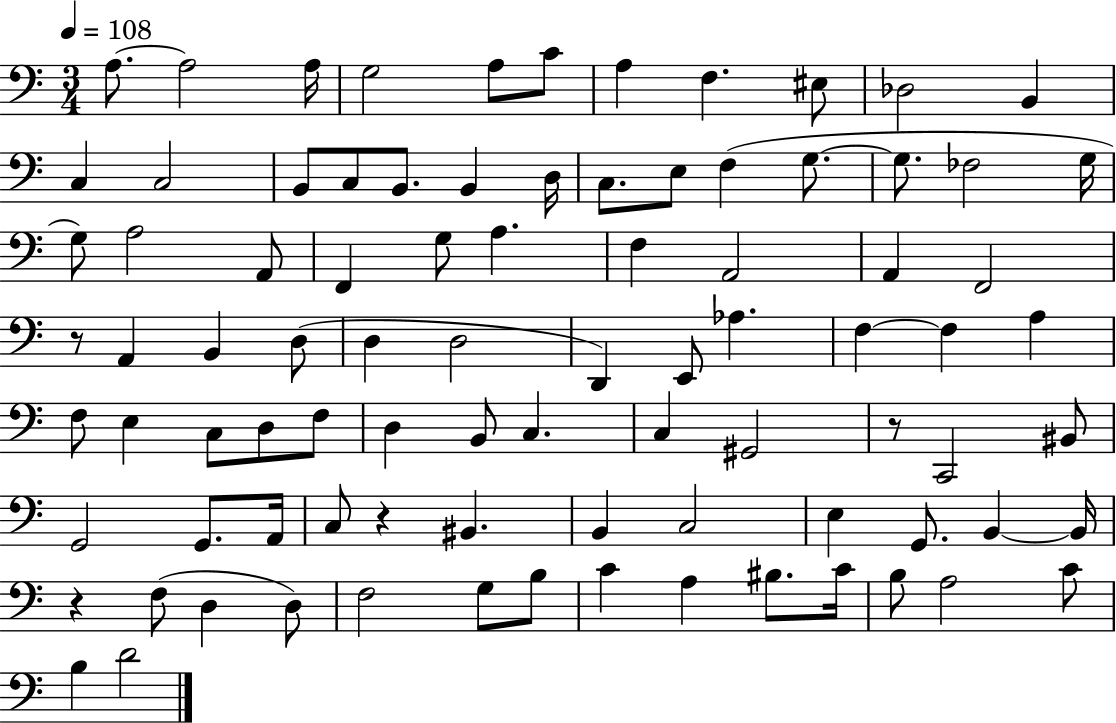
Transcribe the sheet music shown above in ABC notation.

X:1
T:
M:3/4
L:1/8
Q:1/4=108
K:C clef=bass
A,3/2- A,4 A,/2 | G,4 A, C | A,2 F,3 ^E, | _D,4 B,,2 |
C,2 C,4 | B,, C, B,,3/2 B,,2 D,/2 | C,3/2 E, (F,2 G,3/2- | G,3/2 _F,4 G,/2 |
G,) A,4 A,, | F,,2 G, A,3 | F,2 A,,4 | A,,2 F,,4 |
z A,,2 B,,2 (D, | D,2 D,4 | D,,2) E,, _A,3 | F,2- F,2 A,2 |
F, E,2 C, D, F, | D,2 B,, C,3 | C,2 ^G,,4 | z C,,4 ^B,, |
G,,4 G,,3/2 A,,/2 | C, z2 ^B,,3 | B,,2 C,4 | E,2 G,,3/2 B,,2- B,,/2 |
z2 (F, D,2 D,) | F,4 G, B, | C2 A,2 ^B,3/2 C/2 | B, A,4 C |
B,2 D4 |]